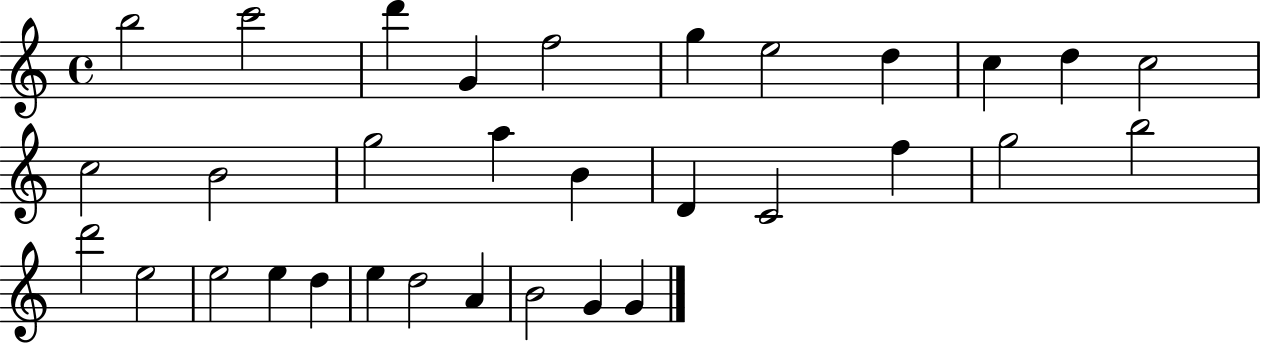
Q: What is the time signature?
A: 4/4